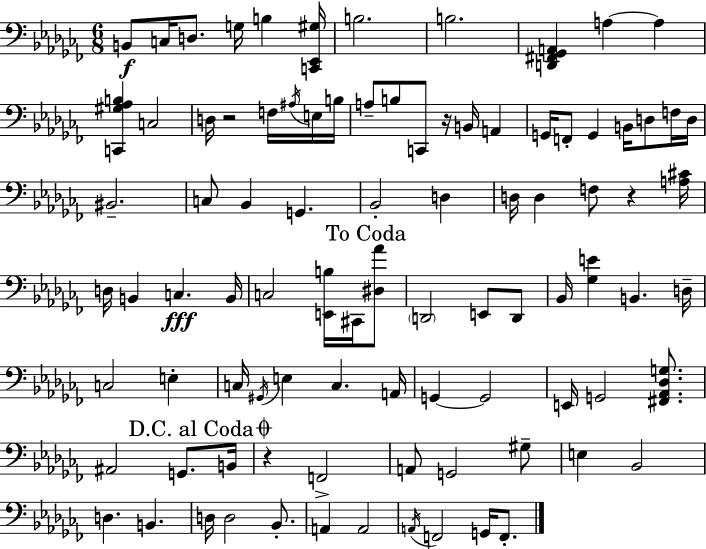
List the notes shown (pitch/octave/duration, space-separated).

B2/e C3/s D3/e. G3/s B3/q [C2,Eb2,G#3]/s B3/h. B3/h. [D2,F#2,Gb2,A2]/q A3/q A3/q [C2,G#3,Ab3,B3]/q C3/h D3/s R/h F3/s {A#3/s} E3/s B3/s A3/e B3/e C2/e R/s B2/s A2/q G2/s F2/e G2/q B2/s D3/e F3/s D3/s B#2/h. C3/e Bb2/q G2/q. Bb2/h D3/q D3/s D3/q F3/e R/q [A3,C#4]/s D3/s B2/q C3/q. B2/s C3/h [E2,B3]/s C#2/s [D#3,Ab4]/e D2/h E2/e D2/e Bb2/s [Gb3,E4]/q B2/q. D3/s C3/h E3/q C3/s {G#2/s} E3/q C3/q. A2/s G2/q G2/h E2/s G2/h [F#2,Ab2,Db3,G3]/e. A#2/h G2/e. B2/s R/q F2/h A2/e G2/h G#3/e E3/q Bb2/h D3/q. B2/q. D3/s D3/h Bb2/e. A2/q A2/h {A2/s} F2/h G2/s F2/e.